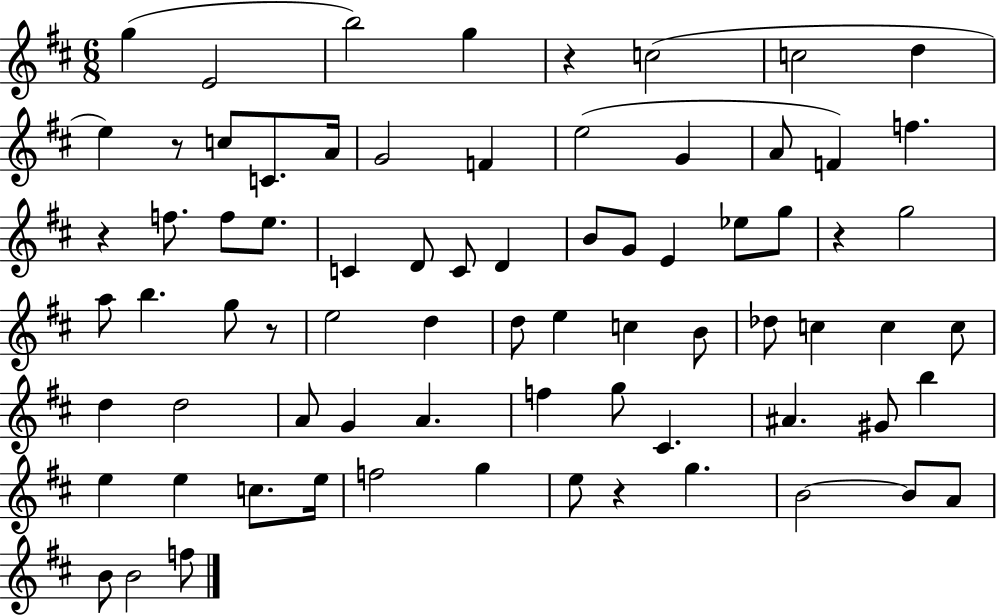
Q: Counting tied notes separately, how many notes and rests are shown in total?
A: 75